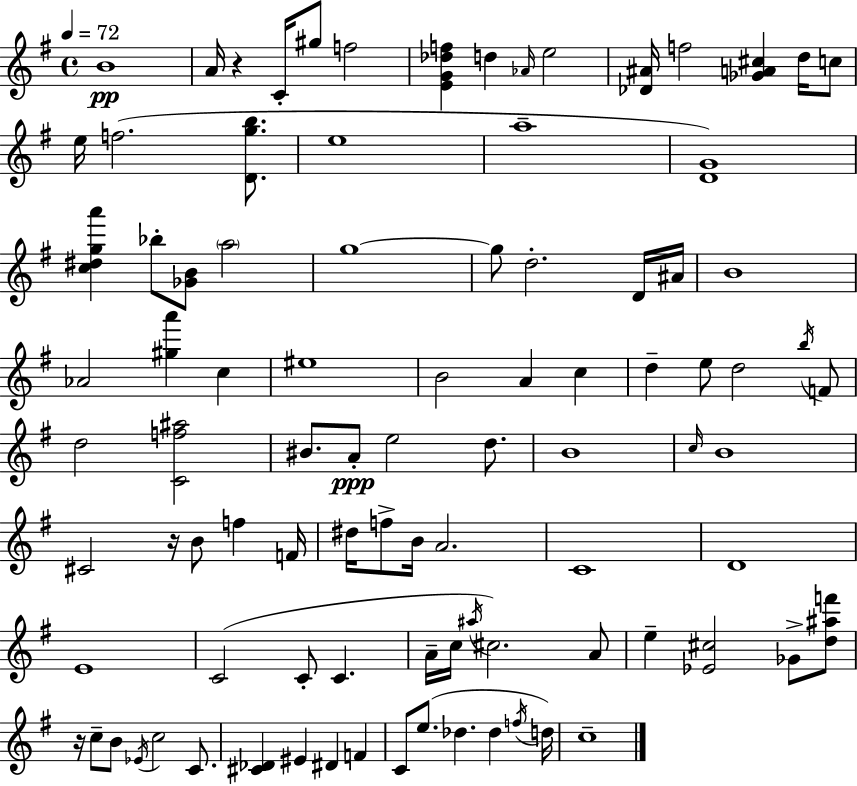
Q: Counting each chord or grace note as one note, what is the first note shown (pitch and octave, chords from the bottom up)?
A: B4